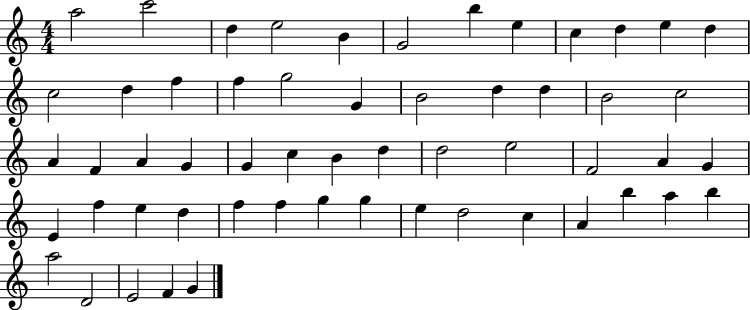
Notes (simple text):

A5/h C6/h D5/q E5/h B4/q G4/h B5/q E5/q C5/q D5/q E5/q D5/q C5/h D5/q F5/q F5/q G5/h G4/q B4/h D5/q D5/q B4/h C5/h A4/q F4/q A4/q G4/q G4/q C5/q B4/q D5/q D5/h E5/h F4/h A4/q G4/q E4/q F5/q E5/q D5/q F5/q F5/q G5/q G5/q E5/q D5/h C5/q A4/q B5/q A5/q B5/q A5/h D4/h E4/h F4/q G4/q